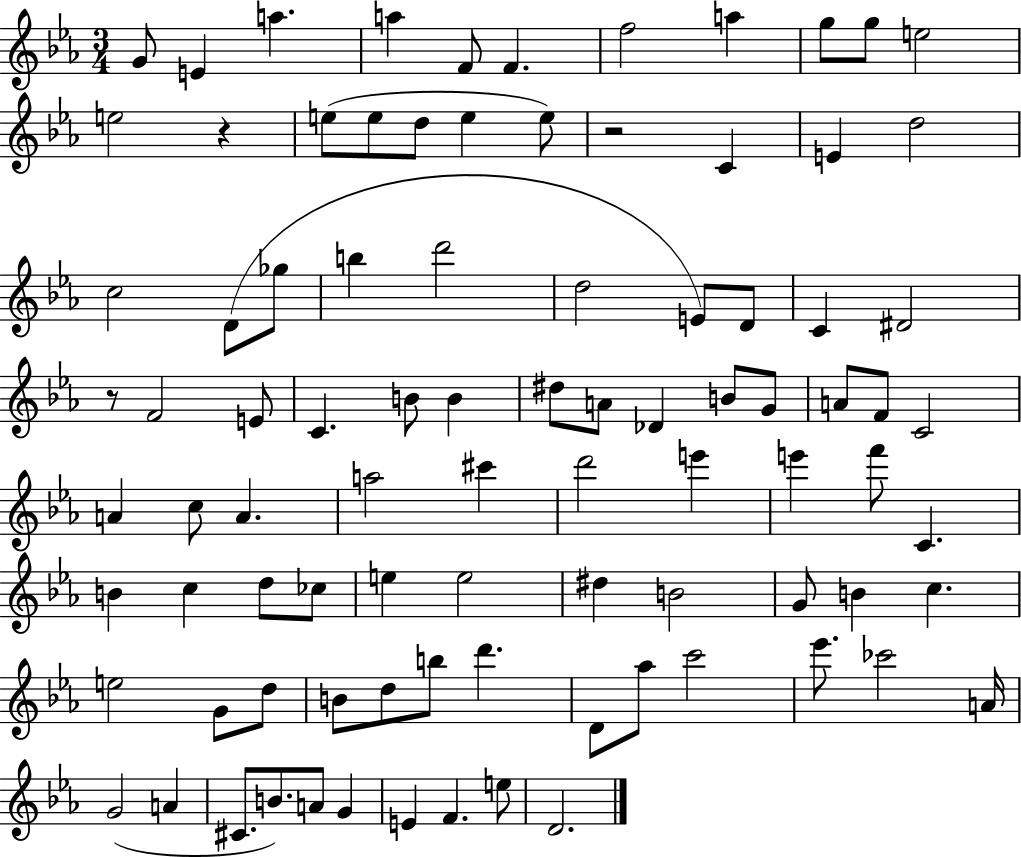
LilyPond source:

{
  \clef treble
  \numericTimeSignature
  \time 3/4
  \key ees \major
  g'8 e'4 a''4. | a''4 f'8 f'4. | f''2 a''4 | g''8 g''8 e''2 | \break e''2 r4 | e''8( e''8 d''8 e''4 e''8) | r2 c'4 | e'4 d''2 | \break c''2 d'8( ges''8 | b''4 d'''2 | d''2 e'8) d'8 | c'4 dis'2 | \break r8 f'2 e'8 | c'4. b'8 b'4 | dis''8 a'8 des'4 b'8 g'8 | a'8 f'8 c'2 | \break a'4 c''8 a'4. | a''2 cis'''4 | d'''2 e'''4 | e'''4 f'''8 c'4. | \break b'4 c''4 d''8 ces''8 | e''4 e''2 | dis''4 b'2 | g'8 b'4 c''4. | \break e''2 g'8 d''8 | b'8 d''8 b''8 d'''4. | d'8 aes''8 c'''2 | ees'''8. ces'''2 a'16 | \break g'2( a'4 | cis'8. b'8.) a'8 g'4 | e'4 f'4. e''8 | d'2. | \break \bar "|."
}